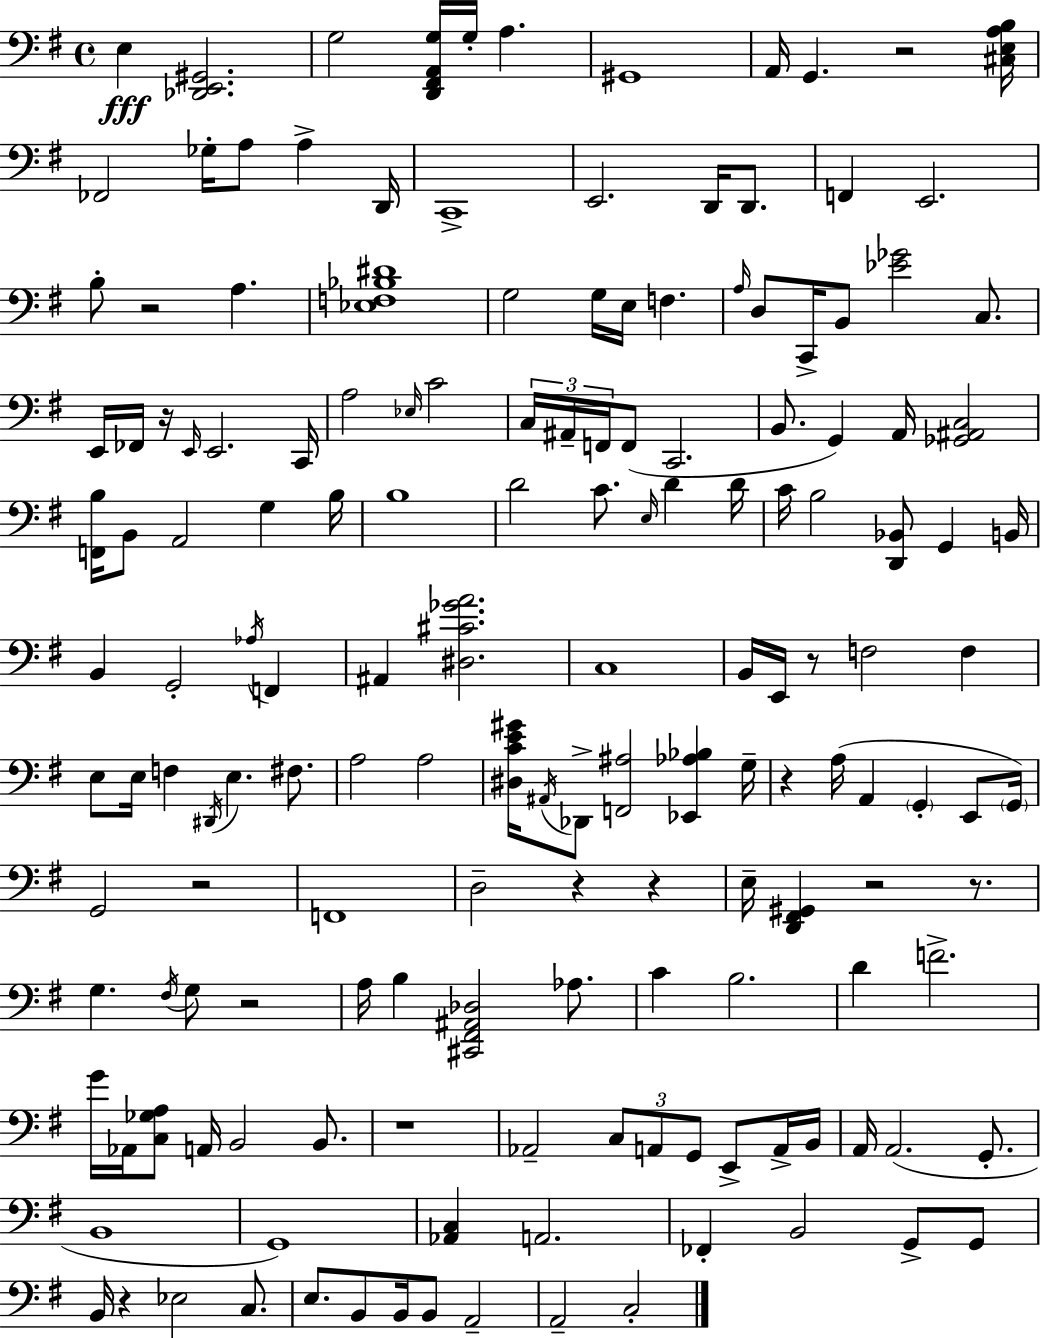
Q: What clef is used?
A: bass